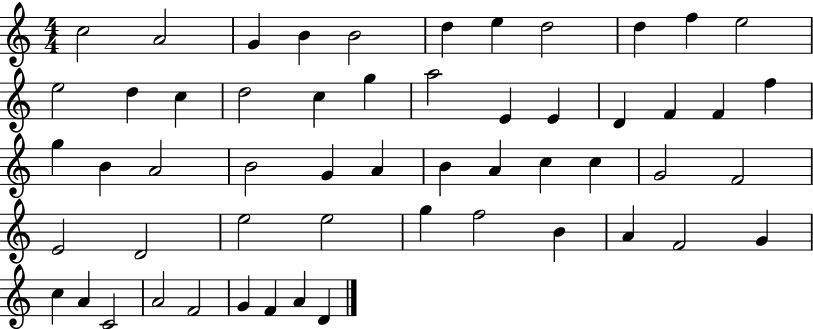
X:1
T:
M:4/4
L:1/8
K:C
c4 A4 | G2 B2 B4 | d2 e2 d4 | d2 f2 e4 |
e4 d2 c2 | d4 c2 g2 | a4 E2 E2 | D2 F2 F2 f2 |
g2 B2 A4 | B4 G2 A2 | B2 A2 c2 c2 | G4 F4 |
E4 D4 | e4 e4 | g2 f4 B2 | A2 F4 G2 |
c2 A2 C4 | A4 F4 | G2 F2 A2 D2 |]